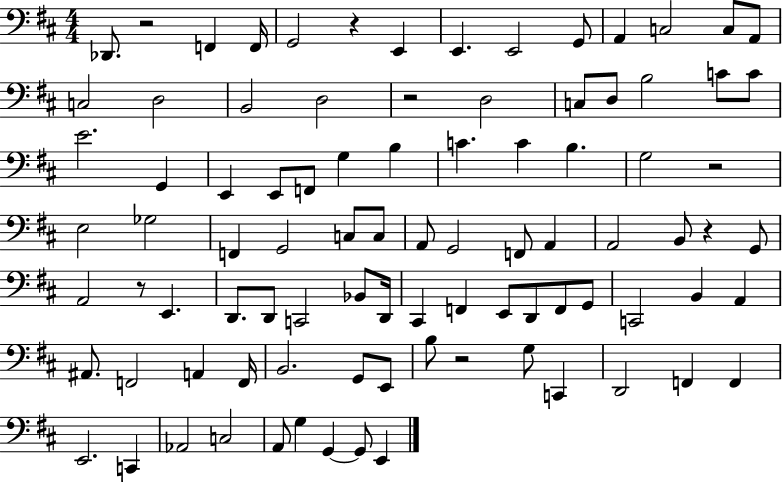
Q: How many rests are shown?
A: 7